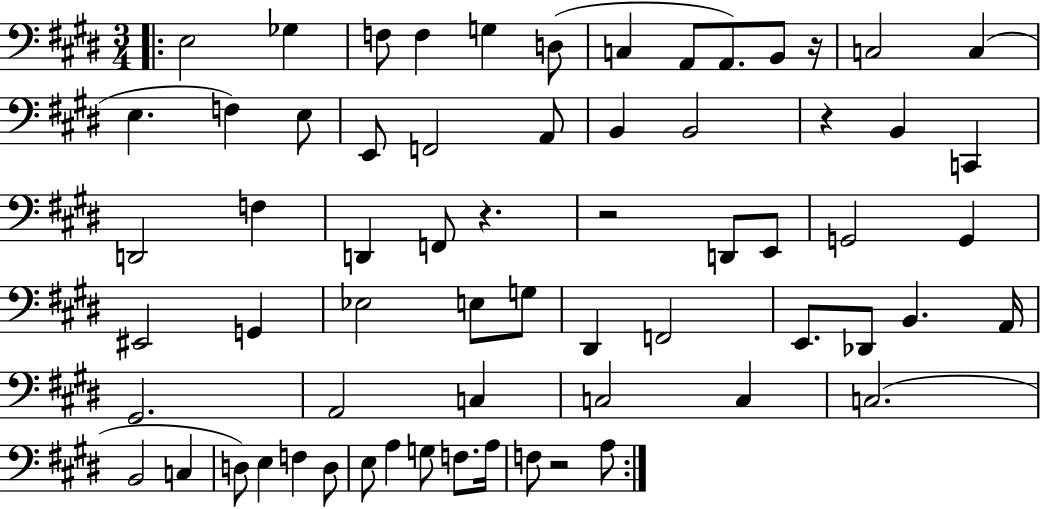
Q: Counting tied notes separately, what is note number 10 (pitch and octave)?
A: B2